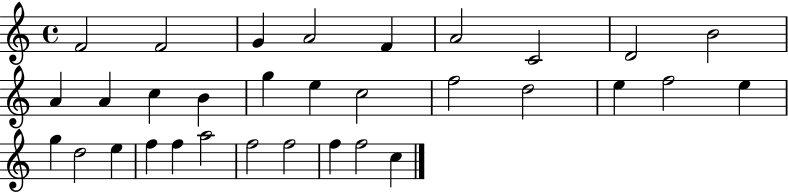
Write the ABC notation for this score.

X:1
T:
M:C
L:1/8
K:C
F4 F4 | G2 A4 F2 | A4 C4 | D4 B4 |
A2 A2 c2 B2 | g2 e2 c4 | f4 d4 | e2 f4 e2 |
g2 d4 e2 | f2 f2 a4 | f4 f4 | f2 f4 c2 |]